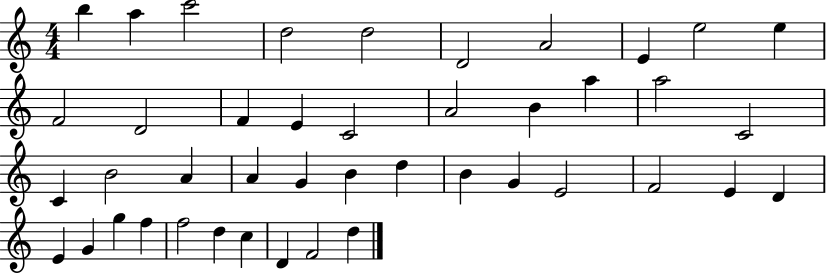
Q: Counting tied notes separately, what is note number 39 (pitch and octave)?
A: D5